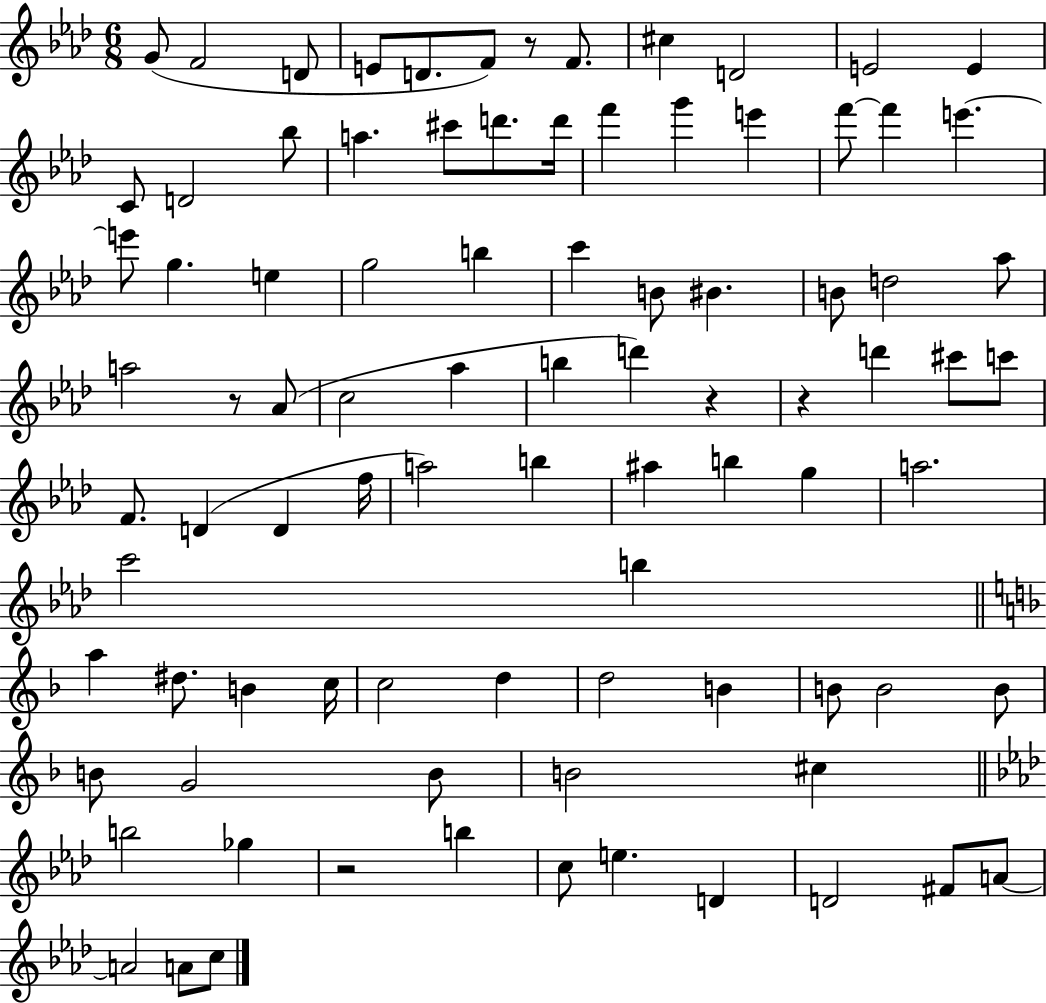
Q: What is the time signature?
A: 6/8